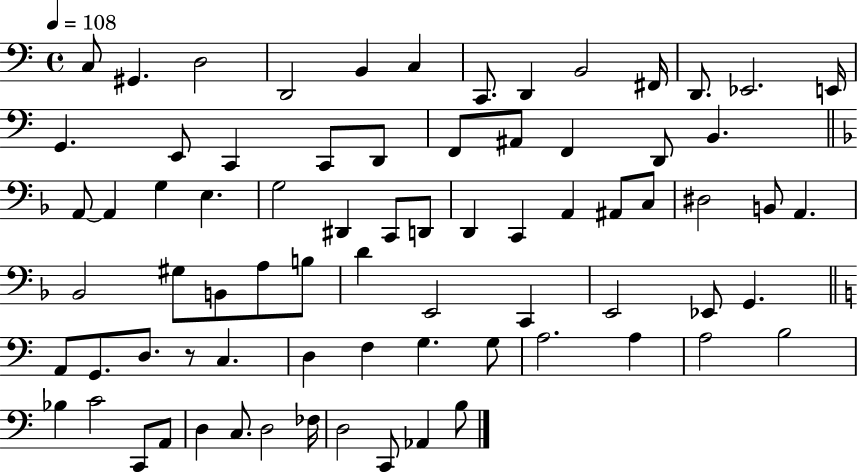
X:1
T:
M:C
L:1/8
Q:1/4=108
K:C clef=bass
C, ^G,,3 D,4 | D,,4 B,,2 C,2 | C,,3/2 D,,2 B,,4 ^F,,/2 | D,,3/2 _E,,6 =E,,/2 |
G,,3 E,, C,,2 C,, D,, | F,, ^A,, F,,2 D,, B,,3 ||
K:F clef=bass
A,,- A,,2 G,2 E,3 | G,4 ^D,,2 C,, =D,, | D,,2 C,,2 A,,2 ^A,, C, | ^D,4 =B,, A,,3 |
B,,4 ^G, =B,, A, =B, | D2 E,,4 C,,2 | E,,4 _E,, G,,3 ||
K:Am clef=bass
A,, G,,3/2 D,3/2 z C,3 | D,2 F,2 G,3 G, | A,6 A,2 | A,4 B,4 |
_B,2 C4 C,, A,, | D,2 C,3/2 D,4 _F,/2 | D,4 C,, _A,,2 B, |]